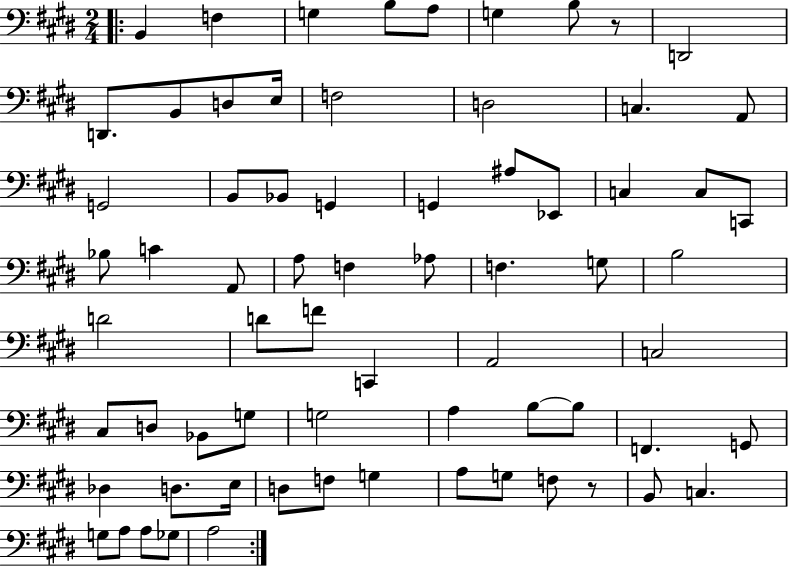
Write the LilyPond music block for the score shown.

{
  \clef bass
  \numericTimeSignature
  \time 2/4
  \key e \major
  \repeat volta 2 { \bar ".|:" b,4 f4 | g4 b8 a8 | g4 b8 r8 | d,2 | \break d,8. b,8 d8 e16 | f2 | d2 | c4. a,8 | \break g,2 | b,8 bes,8 g,4 | g,4 ais8 ees,8 | c4 c8 c,8 | \break bes8 c'4 a,8 | a8 f4 aes8 | f4. g8 | b2 | \break d'2 | d'8 f'8 c,4 | a,2 | c2 | \break cis8 d8 bes,8 g8 | g2 | a4 b8~ b8 | f,4. g,8 | \break des4 d8. e16 | d8 f8 g4 | a8 g8 f8 r8 | b,8 c4. | \break g8 a8 a8 ges8 | a2 | }
}